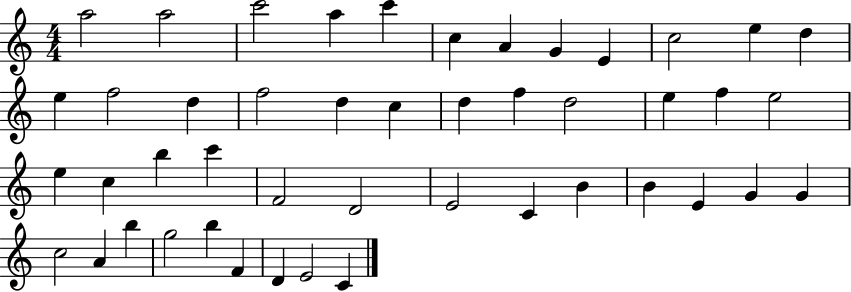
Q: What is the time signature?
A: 4/4